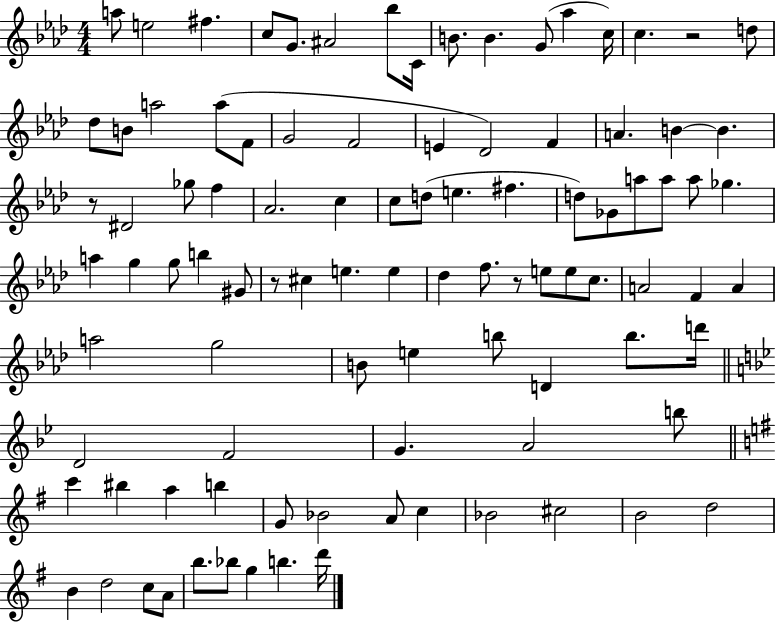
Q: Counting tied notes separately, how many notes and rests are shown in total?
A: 97